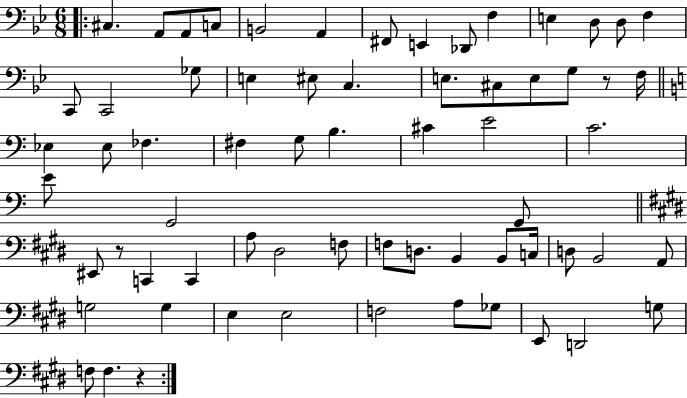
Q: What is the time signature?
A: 6/8